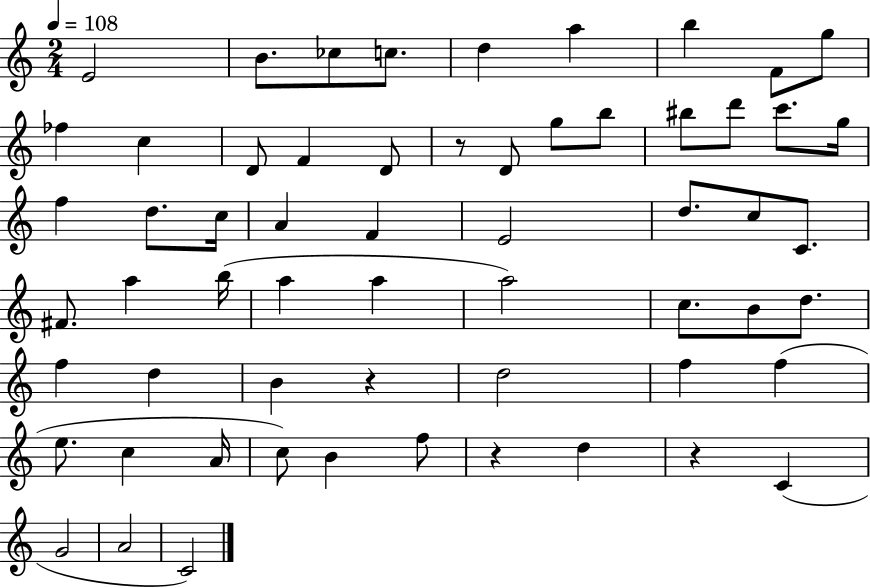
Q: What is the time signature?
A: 2/4